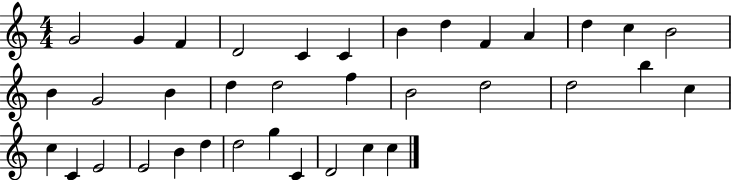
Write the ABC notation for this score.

X:1
T:
M:4/4
L:1/8
K:C
G4 G2 F2 | D4 C2 C2 | B2 d2 F2 A2 | d2 c2 B4 |
B2 G4 B2 | d2 d4 f2 | B4 d4 | d4 b2 c2 |
c2 C2 E4 | E4 B2 d2 | d4 g2 C2 | D4 c2 c2 |]